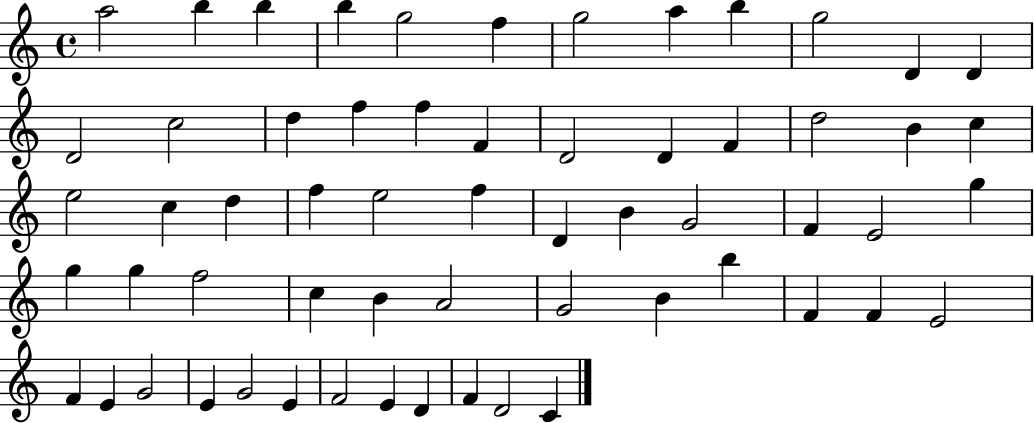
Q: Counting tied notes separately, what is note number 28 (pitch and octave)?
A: F5